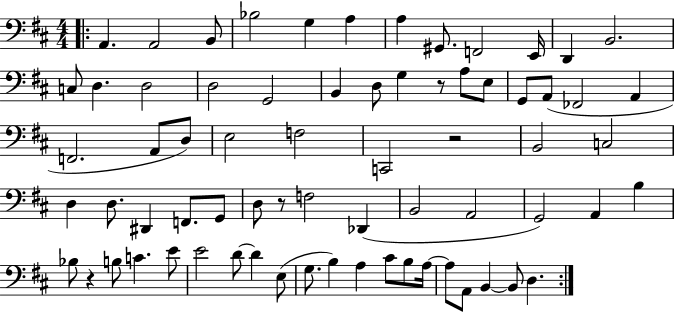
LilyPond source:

{
  \clef bass
  \numericTimeSignature
  \time 4/4
  \key d \major
  \repeat volta 2 { \bar ".|:" a,4. a,2 b,8 | bes2 g4 a4 | a4 gis,8. f,2 e,16 | d,4 b,2. | \break c8 d4. d2 | d2 g,2 | b,4 d8 g4 r8 a8 e8 | g,8 a,8( fes,2 a,4 | \break f,2. a,8 d8) | e2 f2 | c,2 r2 | b,2 c2 | \break d4 d8. dis,4 f,8. g,8 | d8 r8 f2 des,4( | b,2 a,2 | g,2) a,4 b4 | \break bes8 r4 b8 c'4. e'8 | e'2 d'8~ d'4 e8( | g8. b4) a4 cis'8 b8 a16~ | a8 a,8 b,4~ b,8 d4. | \break }
}